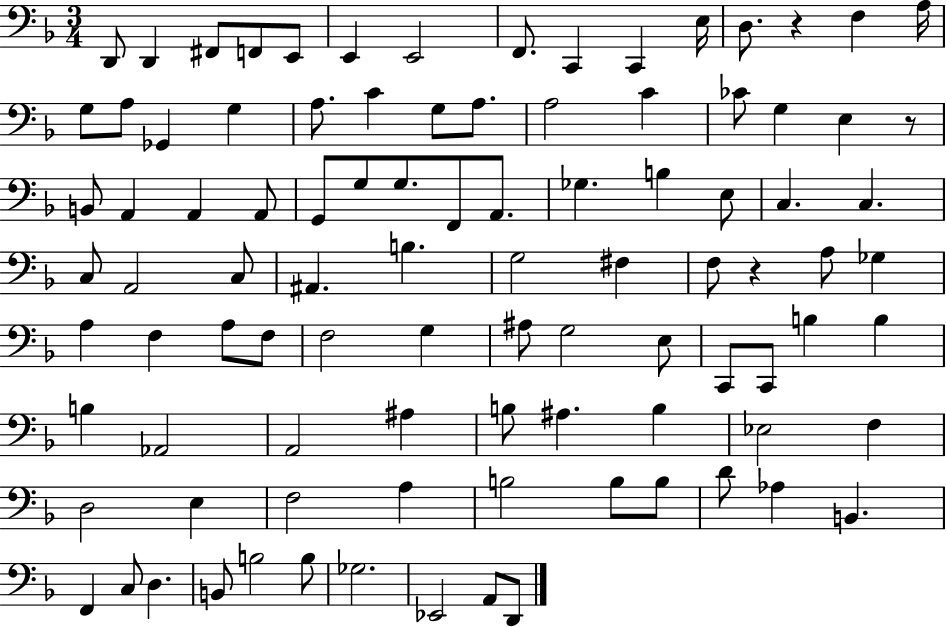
D2/e D2/q F#2/e F2/e E2/e E2/q E2/h F2/e. C2/q C2/q E3/s D3/e. R/q F3/q A3/s G3/e A3/e Gb2/q G3/q A3/e. C4/q G3/e A3/e. A3/h C4/q Cb4/e G3/q E3/q R/e B2/e A2/q A2/q A2/e G2/e G3/e G3/e. F2/e A2/e. Gb3/q. B3/q E3/e C3/q. C3/q. C3/e A2/h C3/e A#2/q. B3/q. G3/h F#3/q F3/e R/q A3/e Gb3/q A3/q F3/q A3/e F3/e F3/h G3/q A#3/e G3/h E3/e C2/e C2/e B3/q B3/q B3/q Ab2/h A2/h A#3/q B3/e A#3/q. B3/q Eb3/h F3/q D3/h E3/q F3/h A3/q B3/h B3/e B3/e D4/e Ab3/q B2/q. F2/q C3/e D3/q. B2/e B3/h B3/e Gb3/h. Eb2/h A2/e D2/e